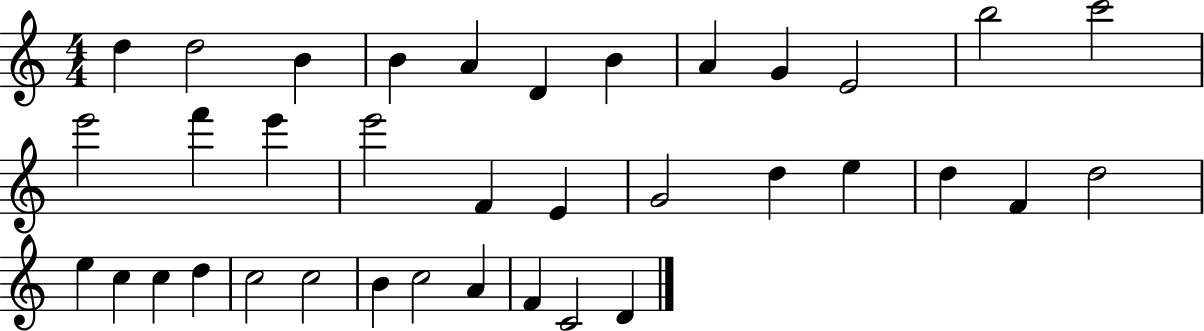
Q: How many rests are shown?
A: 0